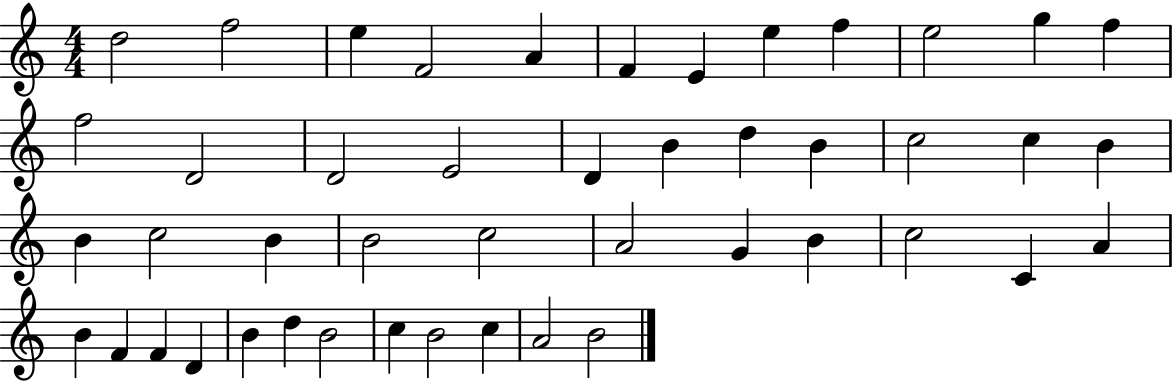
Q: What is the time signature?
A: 4/4